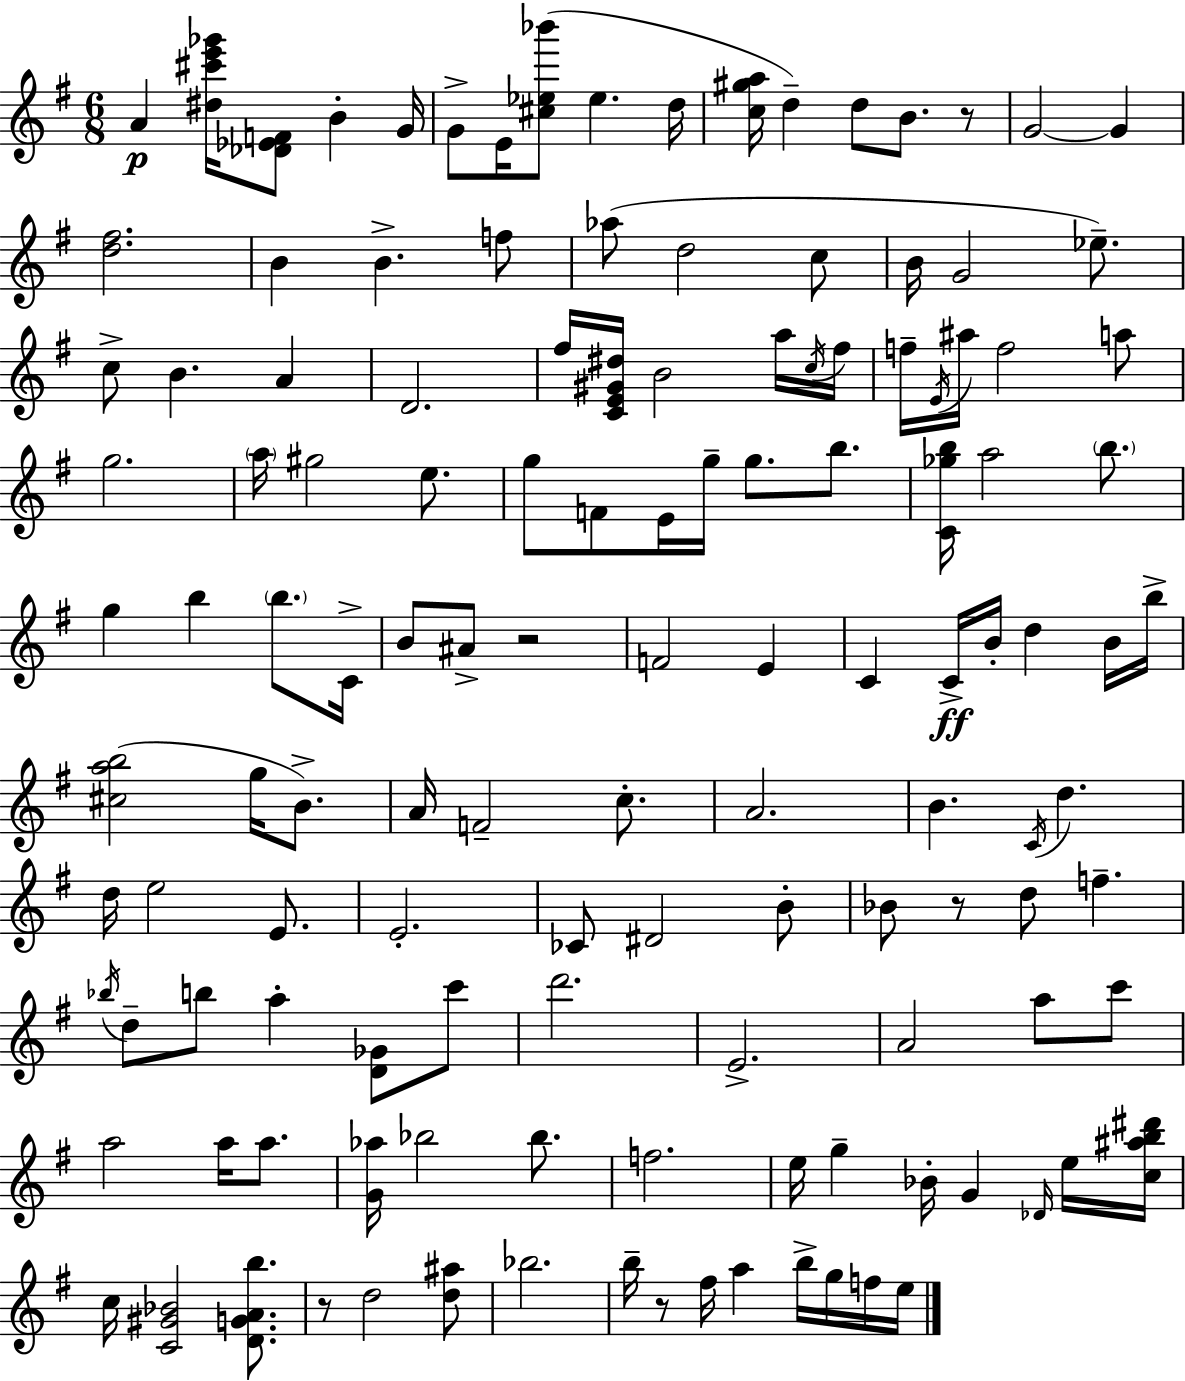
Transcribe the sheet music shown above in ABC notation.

X:1
T:
M:6/8
L:1/8
K:Em
!p!A2 [^d^c'e'_g']/2 [_D_E=F] .B2 =G/2 | !accent!G E/2 ([^c_e_b'] _e3 d/2 | [c^ga]/2 !tenuto!d2) d B3/2 z | G4- G2 |
[df]6 | B2 !accent!B3 =f | (_a d4 c | B/2 G4 !tenuto!_e3/2) |
!accent!c B3 A2 | D6 | f/2 [CE^G^d]/2 B4 a/2 {/c/2} f/2 | !tenuto!=f/2 {/E/2} ^a/2 =f4 =a |
g6 | a/2 ^g4 e3/2 | g =F E/2 !tenuto!g/2 g3/2 b3/2 | [C_gb]/2 a4 b3/2 |
g2 b2 b3/2 !accent!C/2 | B !accent!^A z4 | =F4 E2 | C2 !ff!!accent!C/2 .B/2 d2 B/2 !accent!b/2 |
([^cab]4 g/2 !accent!B3/2) | A/2 !tenuto!=F4 .c3/2 | A6 | B3 {/C/2} d3 |
d/2 e4 E3/2 | .E6 | _C ^D4 .B | _B z d !tenuto!=f3 |
{/_b/2} !tenuto!d =b .a2 [D_G] c' | d'6 | !accent!E6 | A4 a c' |
a4 a/2 a3/2 | [G_a]/2 _b4 _b3/2 | =f6 | e/2 !tenuto!g2 ._B/2 G2 {_D/2} e/2 [c^a=b^d']/2 |
c/2 [C^G_B]4 [D=GA=b]3/2 | z d4 [d^a] | _b6 | !tenuto!b/2 z f/2 a2 !accent!b/2 g/2 =f/2 e/2 |]